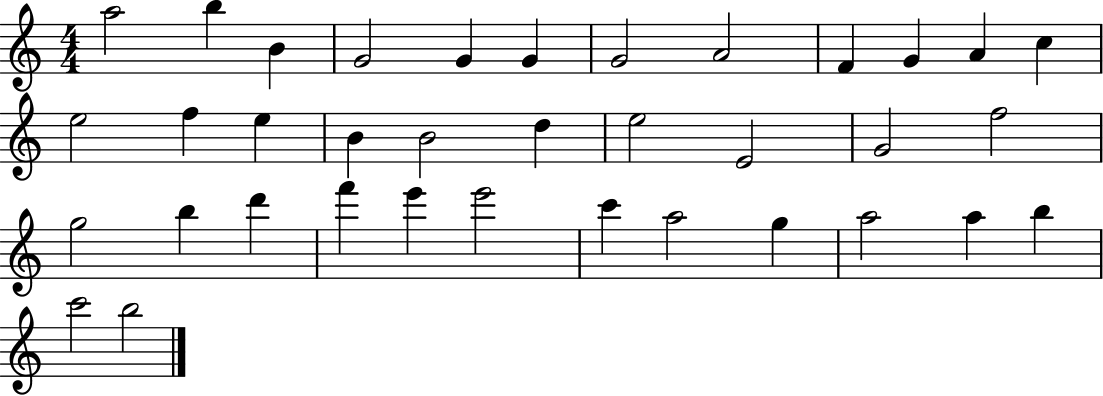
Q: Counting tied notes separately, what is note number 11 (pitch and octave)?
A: A4